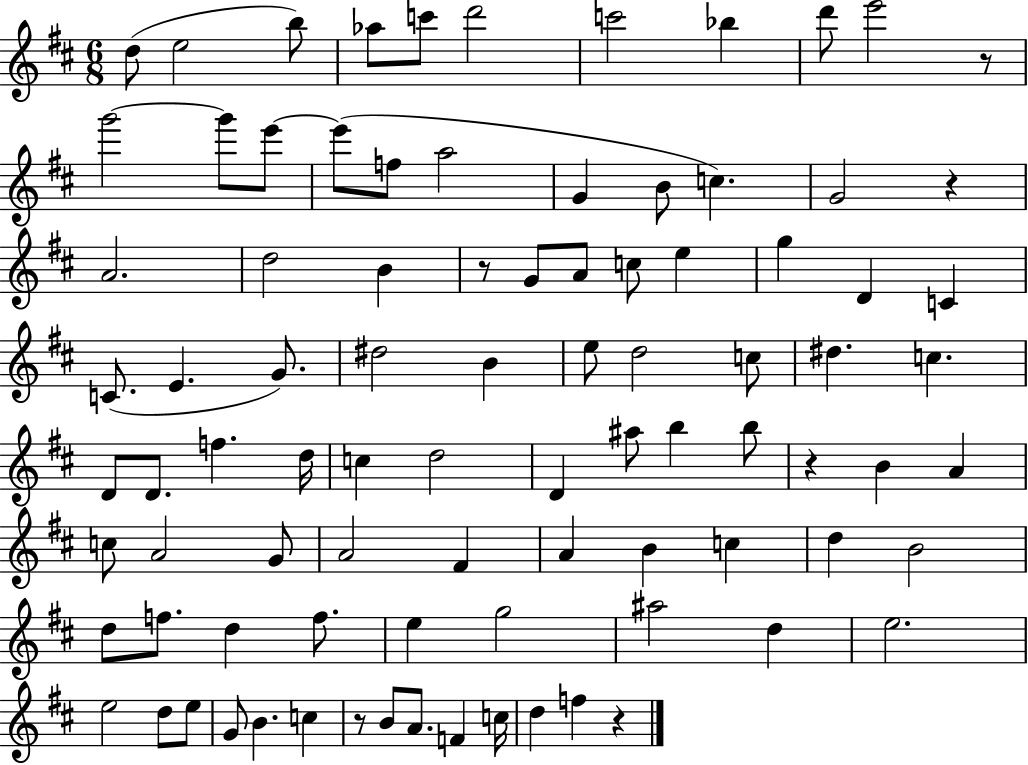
D5/e E5/h B5/e Ab5/e C6/e D6/h C6/h Bb5/q D6/e E6/h R/e G6/h G6/e E6/e E6/e F5/e A5/h G4/q B4/e C5/q. G4/h R/q A4/h. D5/h B4/q R/e G4/e A4/e C5/e E5/q G5/q D4/q C4/q C4/e. E4/q. G4/e. D#5/h B4/q E5/e D5/h C5/e D#5/q. C5/q. D4/e D4/e. F5/q. D5/s C5/q D5/h D4/q A#5/e B5/q B5/e R/q B4/q A4/q C5/e A4/h G4/e A4/h F#4/q A4/q B4/q C5/q D5/q B4/h D5/e F5/e. D5/q F5/e. E5/q G5/h A#5/h D5/q E5/h. E5/h D5/e E5/e G4/e B4/q. C5/q R/e B4/e A4/e. F4/q C5/s D5/q F5/q R/q